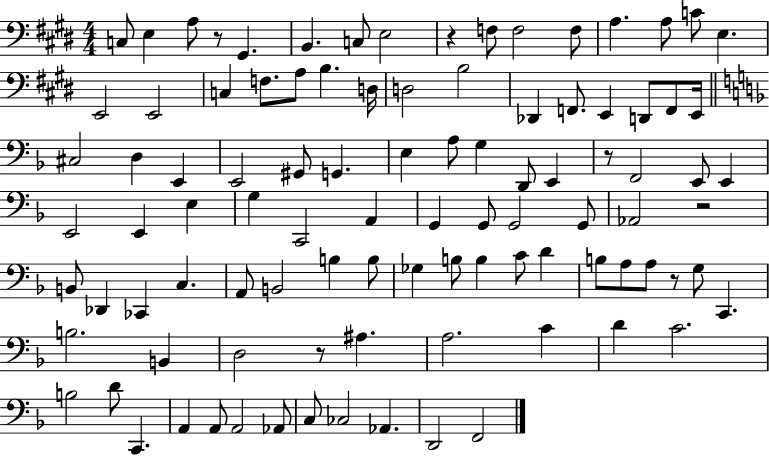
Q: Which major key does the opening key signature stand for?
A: E major